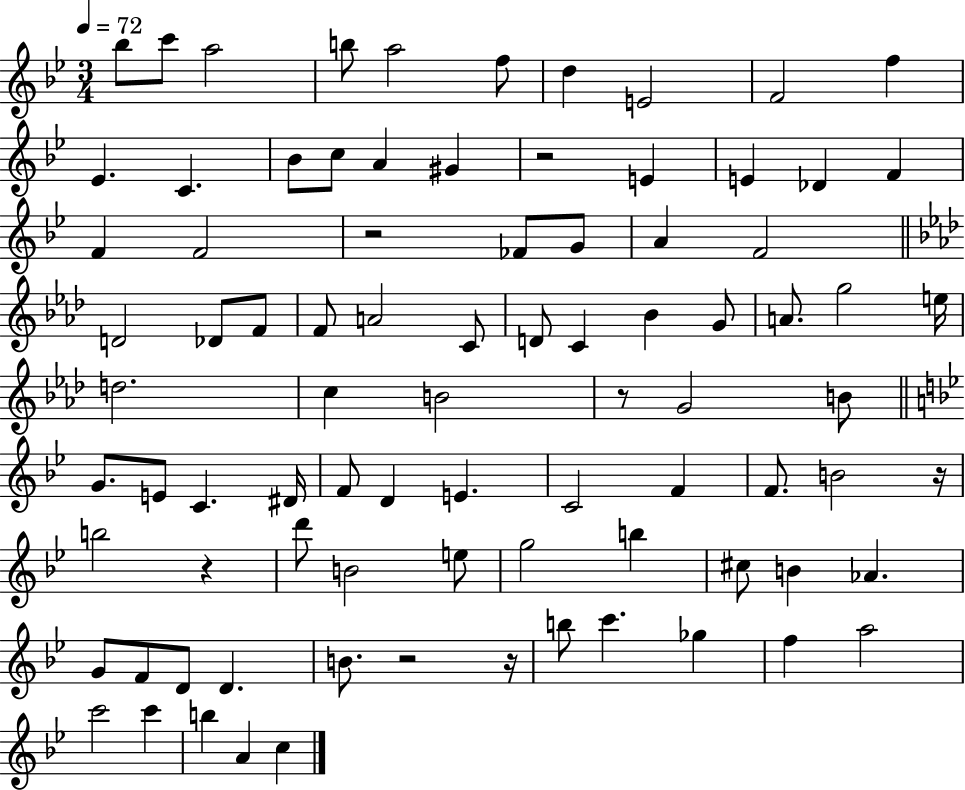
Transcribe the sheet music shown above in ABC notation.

X:1
T:
M:3/4
L:1/8
Q:1/4=72
K:Bb
b c' a4 | =b a4 f | d2 =E4 | F4 f2 |
E3 C3 | B c A2 ^G2 | z4 =E2 | =E2 _D2 F2 |
F2 F4 | z4 _F G | A2 F4 ||
K:Fm
=D4 _D F | F =A4 C | =D C2 B2 G | =A3/2 g4 =e/2 |
=d6 | c2 =B4 | z G4 =B ||
K:Gm
G3/2 =E C3 ^D/2 | F D2 =E3 | C4 F2 | F3/2 =B4 z/2 |
=b4 z2 | d' =B4 =e | g4 =b2 | ^c =B2 _A3 |
G F D D3 | =B3/2 z4 z/2 | =b c'3 _g2 | f2 a4 |
c'4 c'2 | =b2 A2 c2 |]